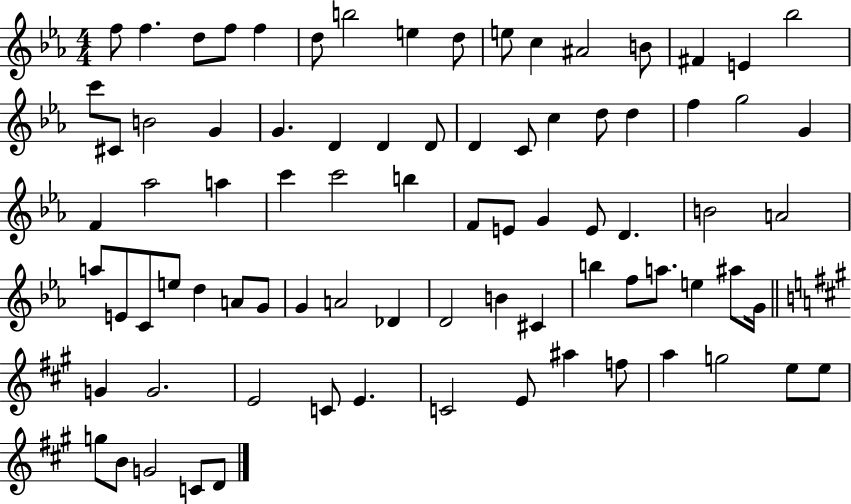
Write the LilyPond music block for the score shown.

{
  \clef treble
  \numericTimeSignature
  \time 4/4
  \key ees \major
  f''8 f''4. d''8 f''8 f''4 | d''8 b''2 e''4 d''8 | e''8 c''4 ais'2 b'8 | fis'4 e'4 bes''2 | \break c'''8 cis'8 b'2 g'4 | g'4. d'4 d'4 d'8 | d'4 c'8 c''4 d''8 d''4 | f''4 g''2 g'4 | \break f'4 aes''2 a''4 | c'''4 c'''2 b''4 | f'8 e'8 g'4 e'8 d'4. | b'2 a'2 | \break a''8 e'8 c'8 e''8 d''4 a'8 g'8 | g'4 a'2 des'4 | d'2 b'4 cis'4 | b''4 f''8 a''8. e''4 ais''8 g'16 | \break \bar "||" \break \key a \major g'4 g'2. | e'2 c'8 e'4. | c'2 e'8 ais''4 f''8 | a''4 g''2 e''8 e''8 | \break g''8 b'8 g'2 c'8 d'8 | \bar "|."
}